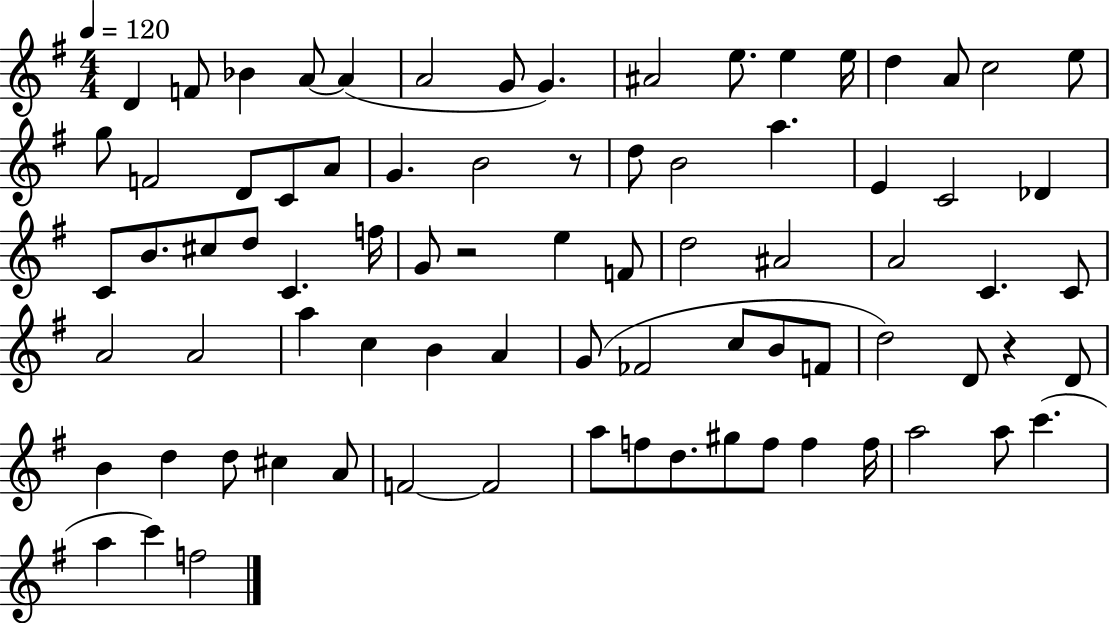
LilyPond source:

{
  \clef treble
  \numericTimeSignature
  \time 4/4
  \key g \major
  \tempo 4 = 120
  d'4 f'8 bes'4 a'8~ a'4( | a'2 g'8 g'4.) | ais'2 e''8. e''4 e''16 | d''4 a'8 c''2 e''8 | \break g''8 f'2 d'8 c'8 a'8 | g'4. b'2 r8 | d''8 b'2 a''4. | e'4 c'2 des'4 | \break c'8 b'8. cis''8 d''8 c'4. f''16 | g'8 r2 e''4 f'8 | d''2 ais'2 | a'2 c'4. c'8 | \break a'2 a'2 | a''4 c''4 b'4 a'4 | g'8( fes'2 c''8 b'8 f'8 | d''2) d'8 r4 d'8 | \break b'4 d''4 d''8 cis''4 a'8 | f'2~ f'2 | a''8 f''8 d''8. gis''8 f''8 f''4 f''16 | a''2 a''8 c'''4.( | \break a''4 c'''4) f''2 | \bar "|."
}